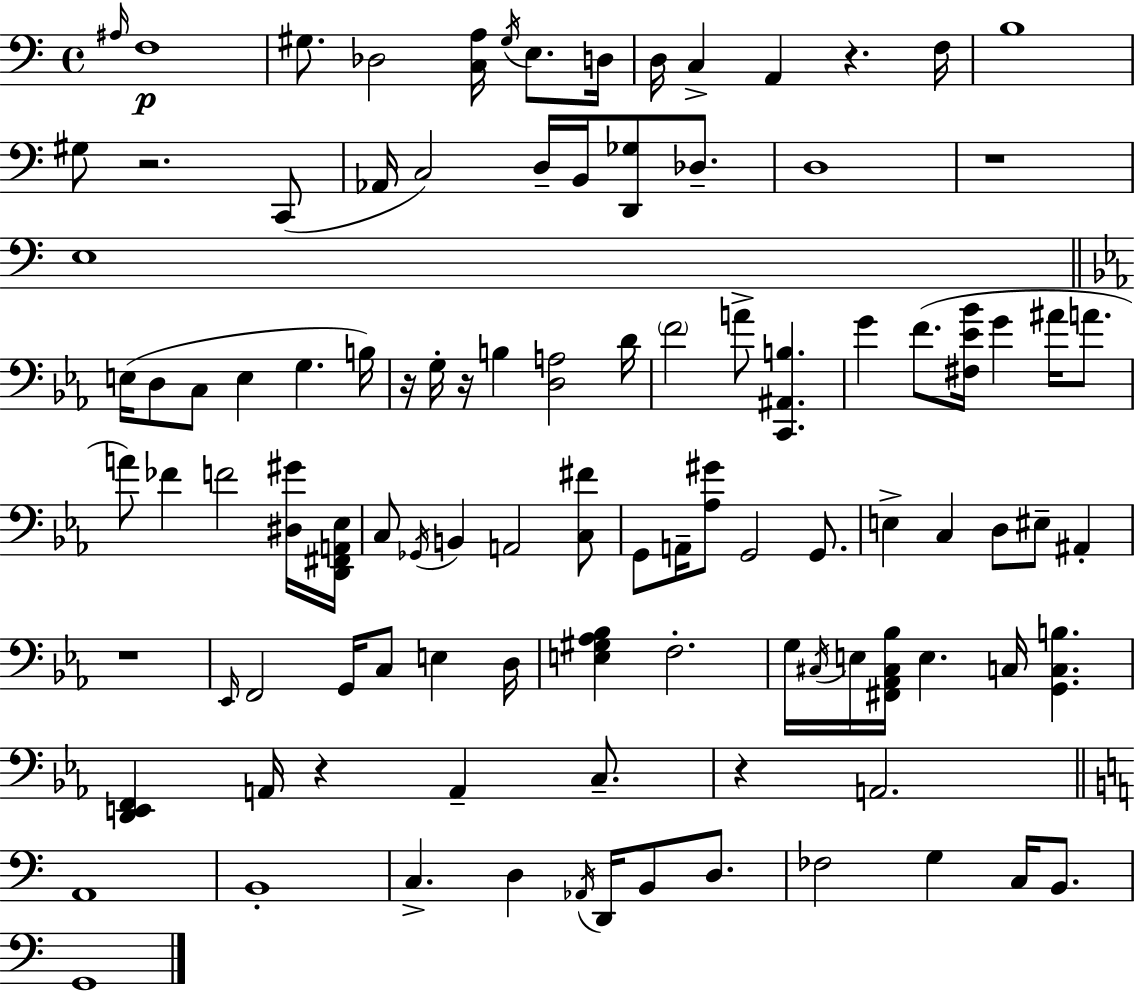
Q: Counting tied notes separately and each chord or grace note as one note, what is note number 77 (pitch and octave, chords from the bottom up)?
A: [G2,C3,B3]